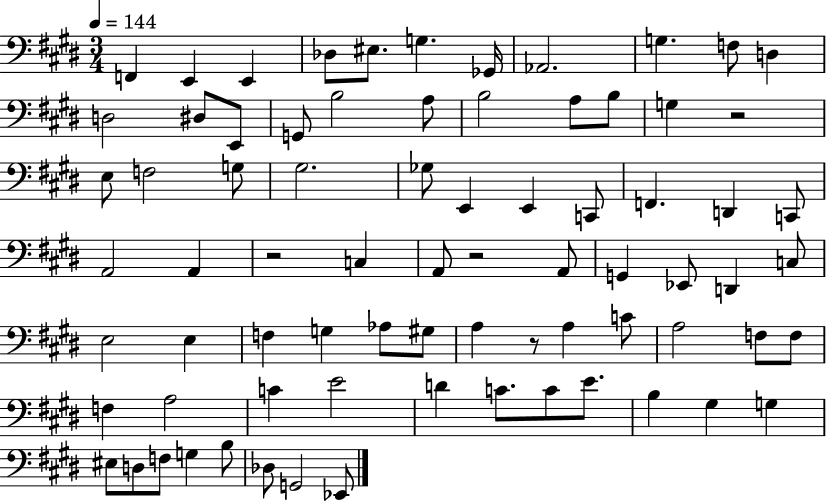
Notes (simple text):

F2/q E2/q E2/q Db3/e E#3/e. G3/q. Gb2/s Ab2/h. G3/q. F3/e D3/q D3/h D#3/e E2/e G2/e B3/h A3/e B3/h A3/e B3/e G3/q R/h E3/e F3/h G3/e G#3/h. Gb3/e E2/q E2/q C2/e F2/q. D2/q C2/e A2/h A2/q R/h C3/q A2/e R/h A2/e G2/q Eb2/e D2/q C3/e E3/h E3/q F3/q G3/q Ab3/e G#3/e A3/q R/e A3/q C4/e A3/h F3/e F3/e F3/q A3/h C4/q E4/h D4/q C4/e. C4/e E4/e. B3/q G#3/q G3/q E#3/e D3/e F3/e G3/q B3/e Db3/e G2/h Eb2/e